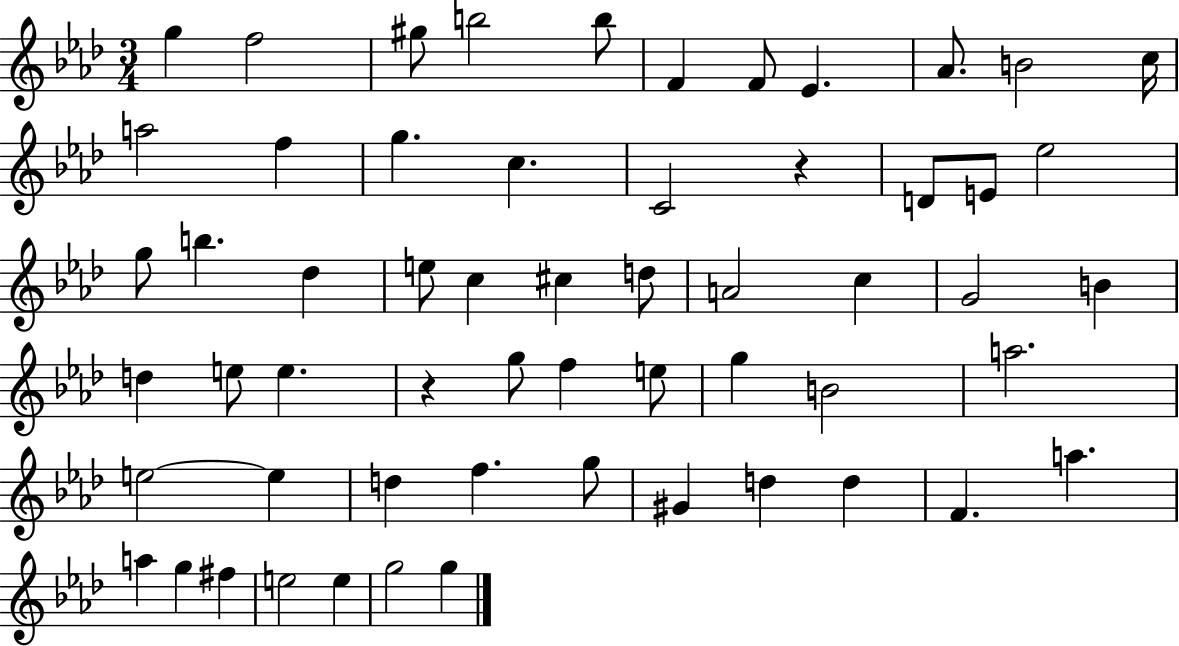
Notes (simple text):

G5/q F5/h G#5/e B5/h B5/e F4/q F4/e Eb4/q. Ab4/e. B4/h C5/s A5/h F5/q G5/q. C5/q. C4/h R/q D4/e E4/e Eb5/h G5/e B5/q. Db5/q E5/e C5/q C#5/q D5/e A4/h C5/q G4/h B4/q D5/q E5/e E5/q. R/q G5/e F5/q E5/e G5/q B4/h A5/h. E5/h E5/q D5/q F5/q. G5/e G#4/q D5/q D5/q F4/q. A5/q. A5/q G5/q F#5/q E5/h E5/q G5/h G5/q